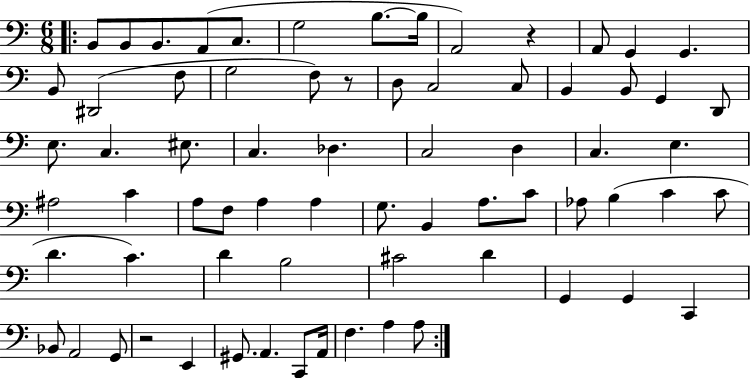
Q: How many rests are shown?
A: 3